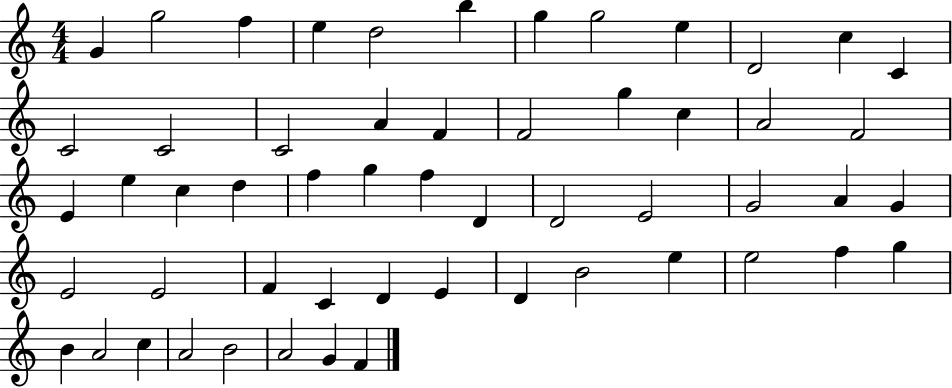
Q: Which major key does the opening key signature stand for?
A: C major